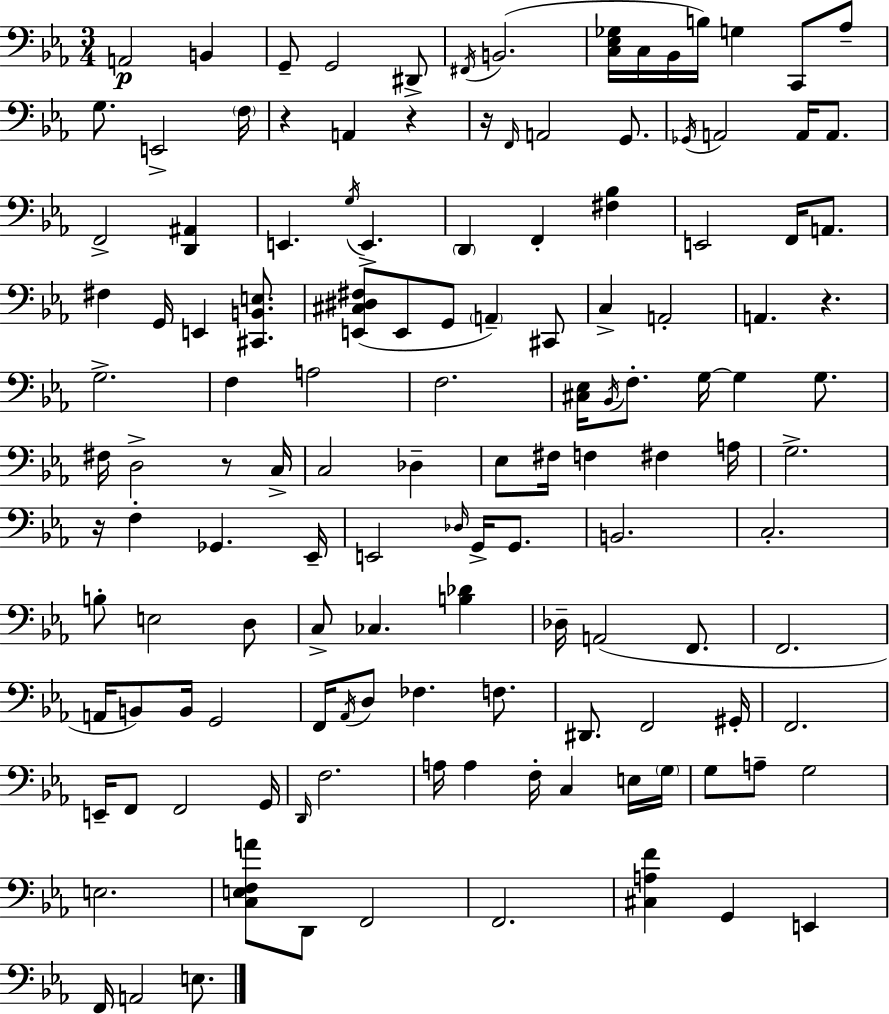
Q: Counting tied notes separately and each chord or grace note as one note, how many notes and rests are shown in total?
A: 133